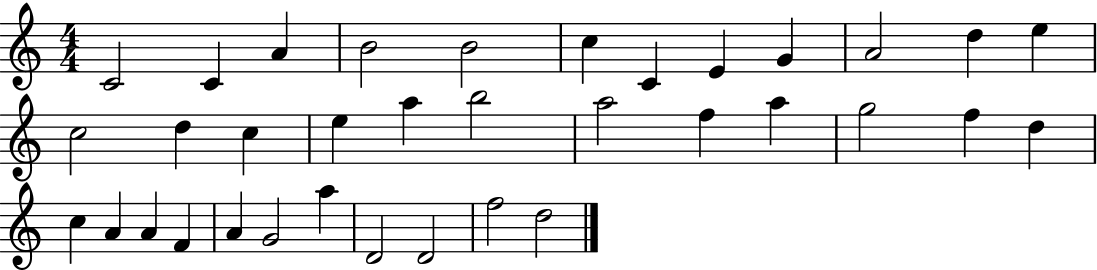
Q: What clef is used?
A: treble